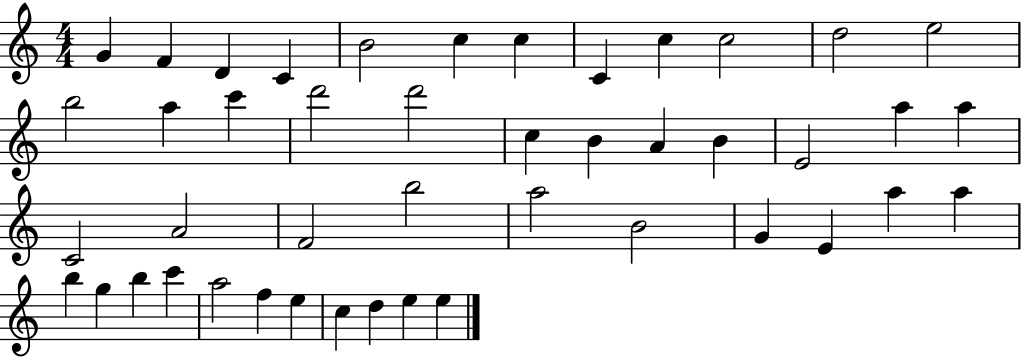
X:1
T:
M:4/4
L:1/8
K:C
G2 F2 D2 C2 | B4 c2 c2 | C2 c2 c4 | d4 e4 |
b4 a2 c'2 | d'4 d'4 | c2 B2 A2 B2 | E4 a2 a2 |
C4 A4 | F4 b4 | a4 B4 | G2 E2 a2 a2 |
b2 g2 b2 c'2 | a4 f2 e2 | c2 d2 e2 e2 |]